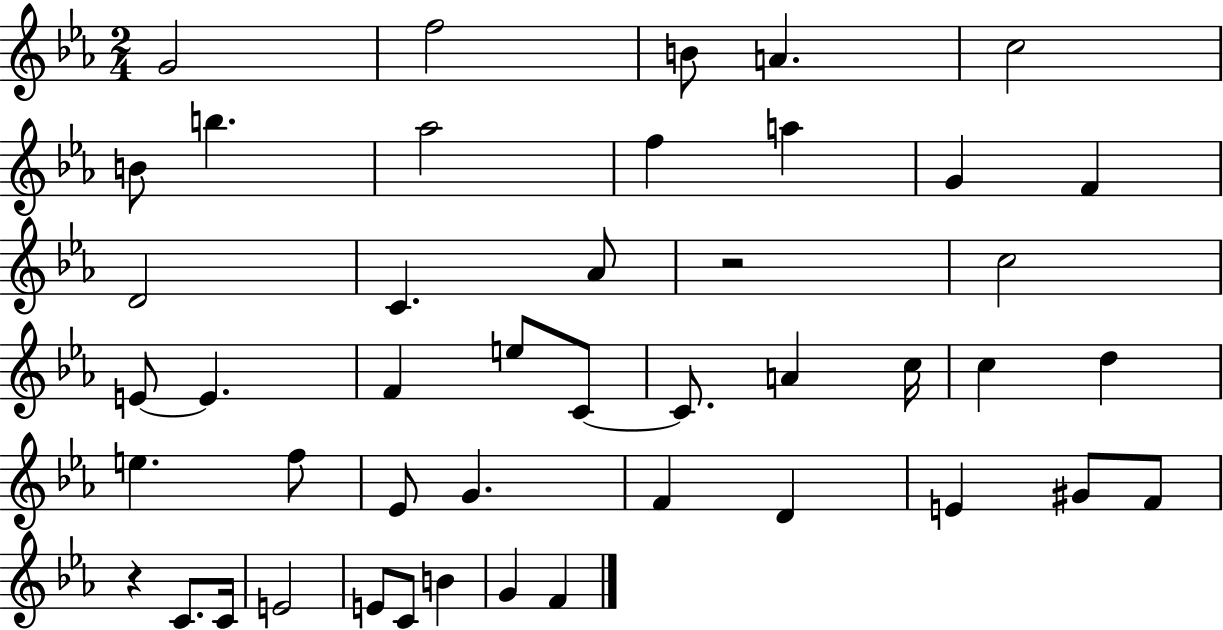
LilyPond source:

{
  \clef treble
  \numericTimeSignature
  \time 2/4
  \key ees \major
  g'2 | f''2 | b'8 a'4. | c''2 | \break b'8 b''4. | aes''2 | f''4 a''4 | g'4 f'4 | \break d'2 | c'4. aes'8 | r2 | c''2 | \break e'8~ e'4. | f'4 e''8 c'8~ | c'8. a'4 c''16 | c''4 d''4 | \break e''4. f''8 | ees'8 g'4. | f'4 d'4 | e'4 gis'8 f'8 | \break r4 c'8. c'16 | e'2 | e'8 c'8 b'4 | g'4 f'4 | \break \bar "|."
}